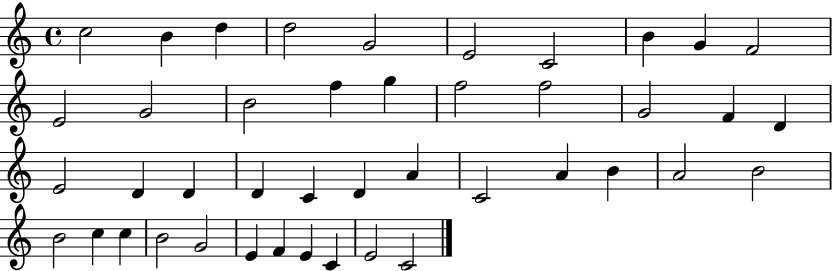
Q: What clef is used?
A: treble